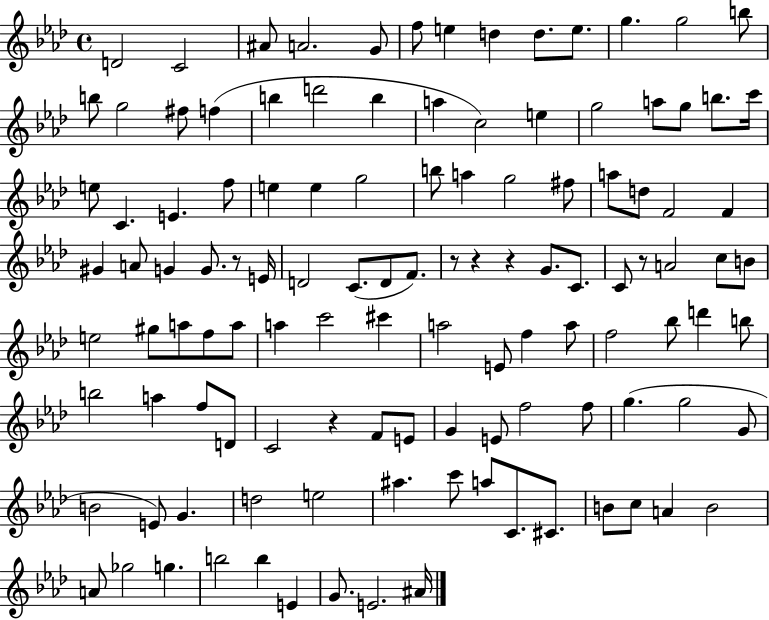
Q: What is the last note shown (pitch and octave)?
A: A#4